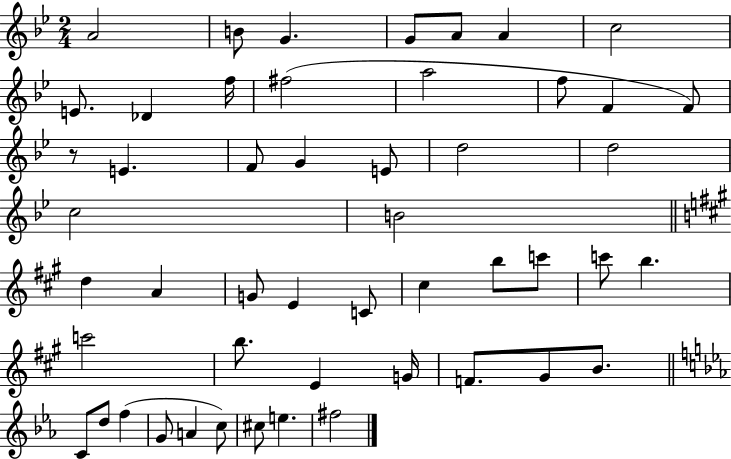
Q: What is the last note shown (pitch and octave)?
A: F#5